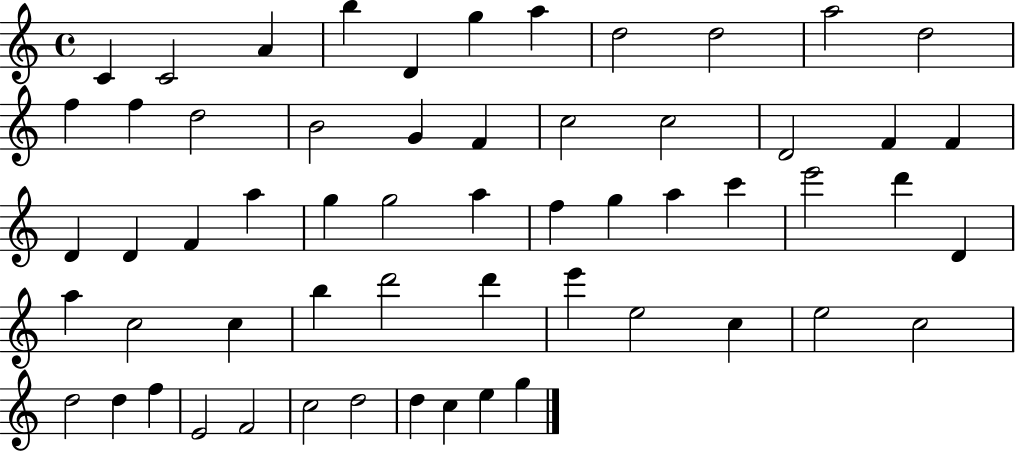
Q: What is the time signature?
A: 4/4